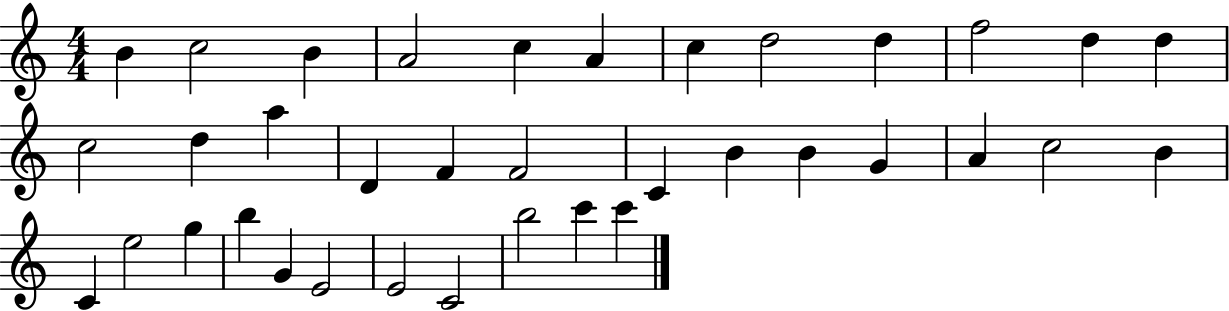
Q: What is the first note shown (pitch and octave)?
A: B4